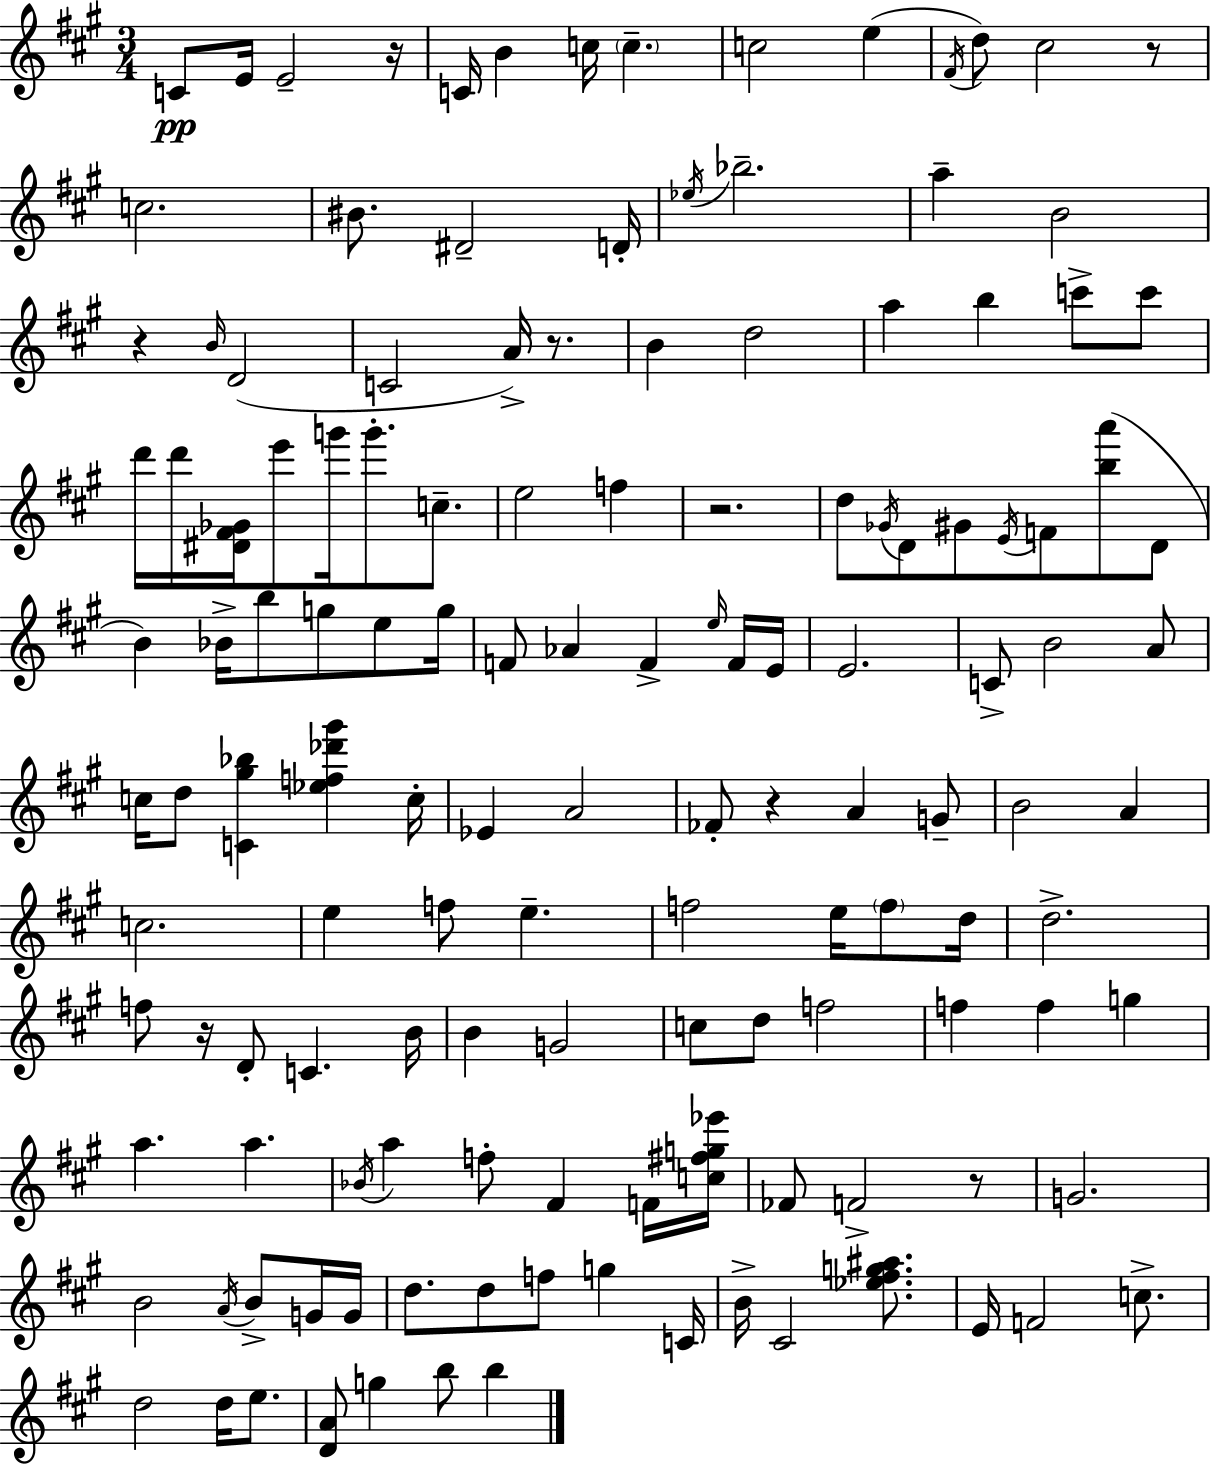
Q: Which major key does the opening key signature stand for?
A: A major